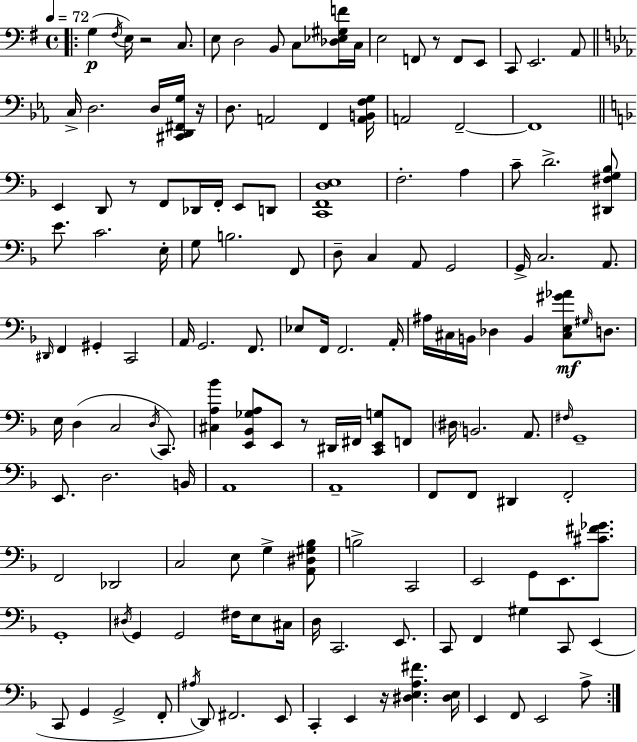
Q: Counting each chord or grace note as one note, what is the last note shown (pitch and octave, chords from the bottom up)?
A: A3